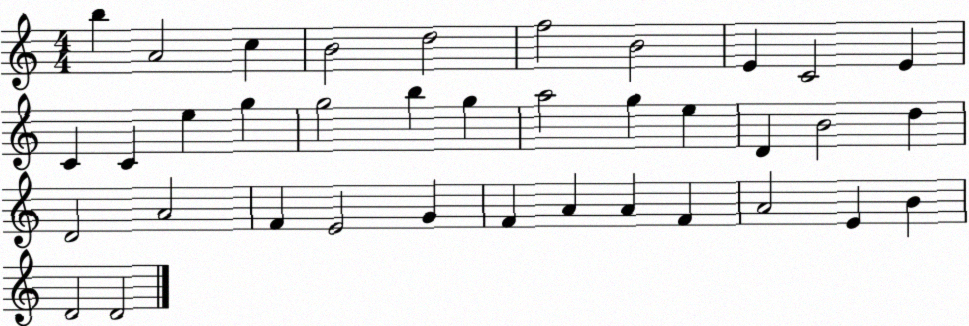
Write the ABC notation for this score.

X:1
T:
M:4/4
L:1/8
K:C
b2 A4 c2 | B4 d4 | f4 B4 | E2 C4 E2 |
C2 C2 e2 g2 | g4 b2 g2 | a4 g2 e2 | D2 B4 d2 |
D4 A4 | F2 E4 G2 | F2 A2 A2 F2 | A4 E2 B2 |
D4 D4 |]